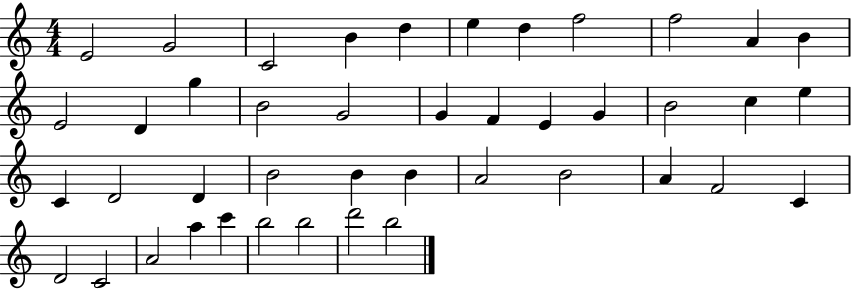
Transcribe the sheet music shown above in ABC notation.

X:1
T:
M:4/4
L:1/8
K:C
E4 G4 | C4 B2 d2 | e2 d2 f4 | f4 A2 B2 |
E4 D2 g2 | B4 G4 | G2 F2 E2 G2 | B4 c2 e2 |
C2 D4 D2 | B4 B2 B2 | A4 B4 | A2 F4 C2 |
D4 C4 | A4 a2 c'2 | b4 b4 | d'4 b4 |]